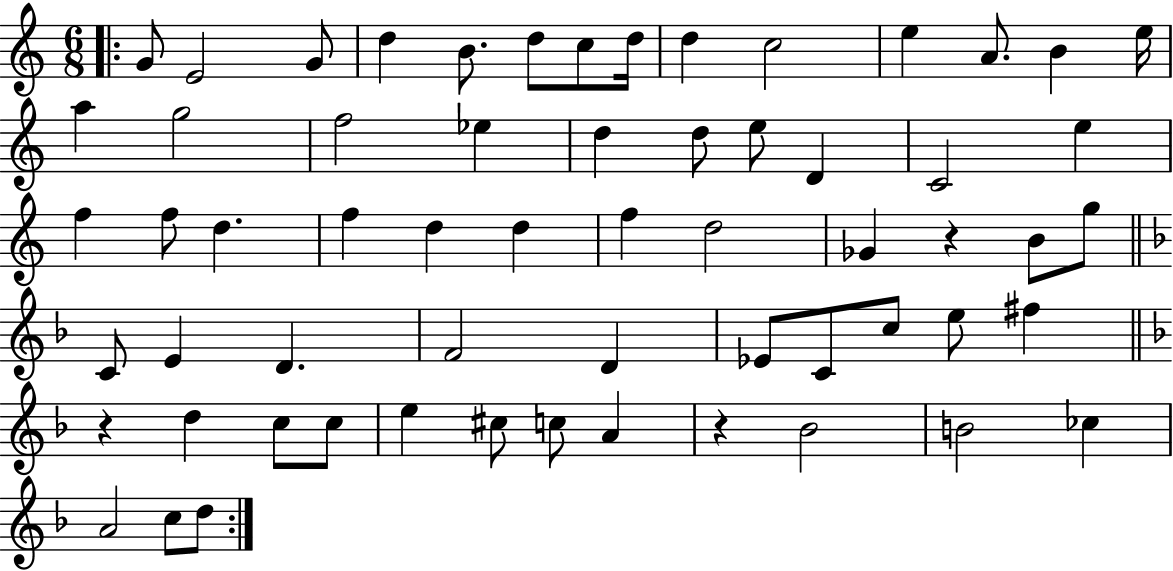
{
  \clef treble
  \numericTimeSignature
  \time 6/8
  \key c \major
  \repeat volta 2 { \bar ".|:" g'8 e'2 g'8 | d''4 b'8. d''8 c''8 d''16 | d''4 c''2 | e''4 a'8. b'4 e''16 | \break a''4 g''2 | f''2 ees''4 | d''4 d''8 e''8 d'4 | c'2 e''4 | \break f''4 f''8 d''4. | f''4 d''4 d''4 | f''4 d''2 | ges'4 r4 b'8 g''8 | \break \bar "||" \break \key d \minor c'8 e'4 d'4. | f'2 d'4 | ees'8 c'8 c''8 e''8 fis''4 | \bar "||" \break \key f \major r4 d''4 c''8 c''8 | e''4 cis''8 c''8 a'4 | r4 bes'2 | b'2 ces''4 | \break a'2 c''8 d''8 | }
}